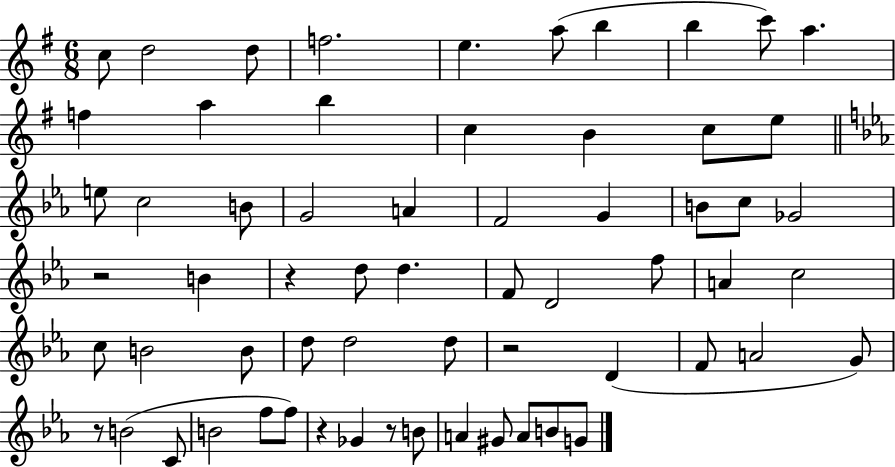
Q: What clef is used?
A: treble